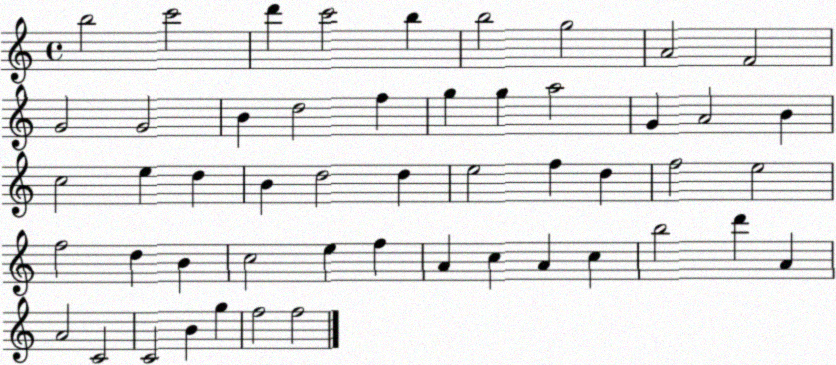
X:1
T:
M:C
L:1/8
K:C
b4 c'4 | d'2 c'4 b2 | b4 g4 | A4 F4 |
G4 G4 | B2 d4 f2 | g2 g2 a4 | G2 A4 B2 |
c4 e2 d2 | B2 d4 d2 | e4 f2 d2 | f4 e4 |
f4 d2 B2 | c4 e2 f2 | A2 c2 A2 c2 | b4 d'2 A2 |
A4 C4 | C4 B2 g2 | f4 f4 |]